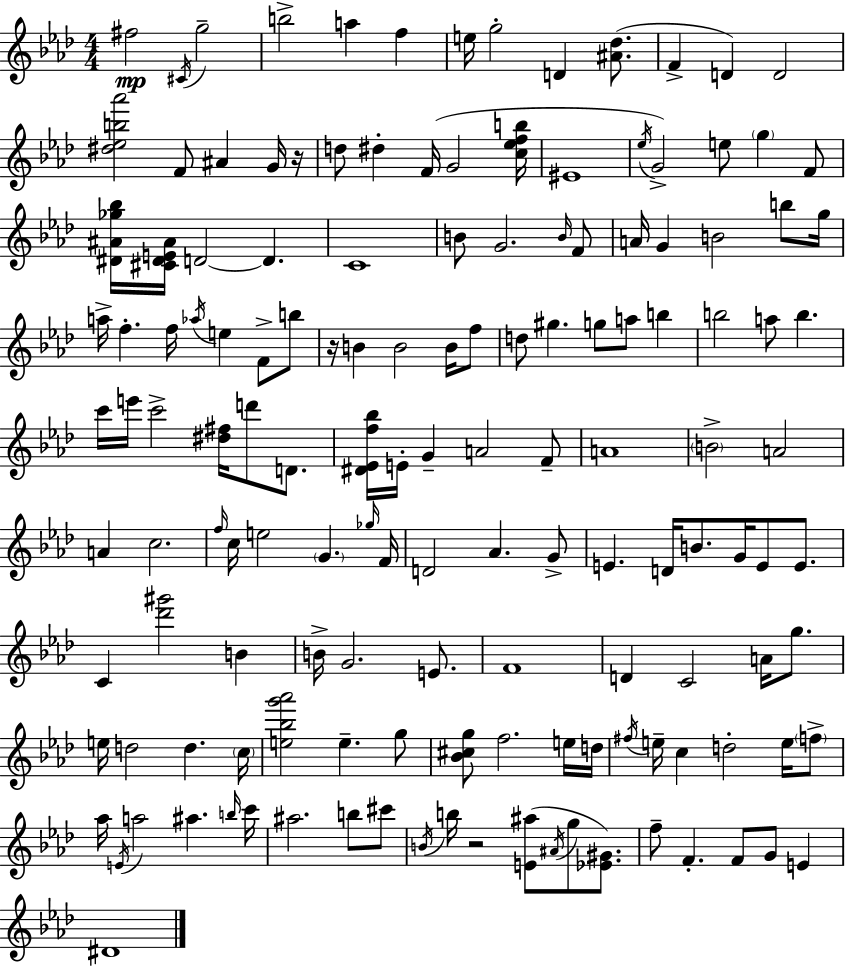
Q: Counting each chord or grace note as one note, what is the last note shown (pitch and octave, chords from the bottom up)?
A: D#4